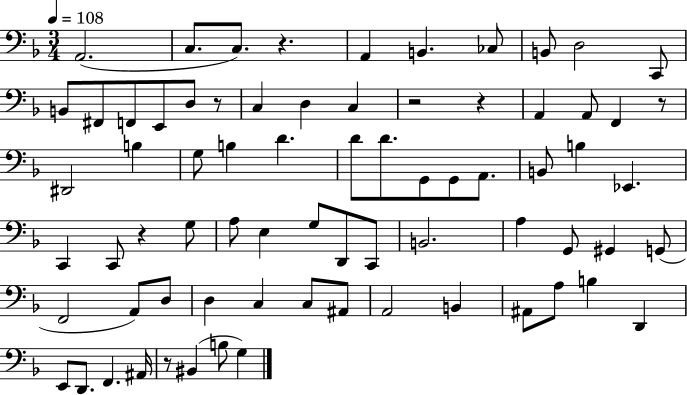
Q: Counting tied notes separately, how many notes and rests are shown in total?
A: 73